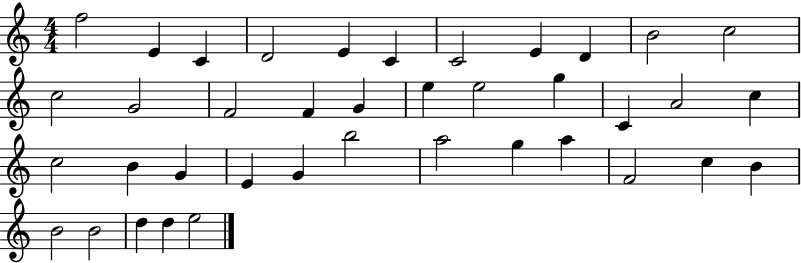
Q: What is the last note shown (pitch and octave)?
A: E5